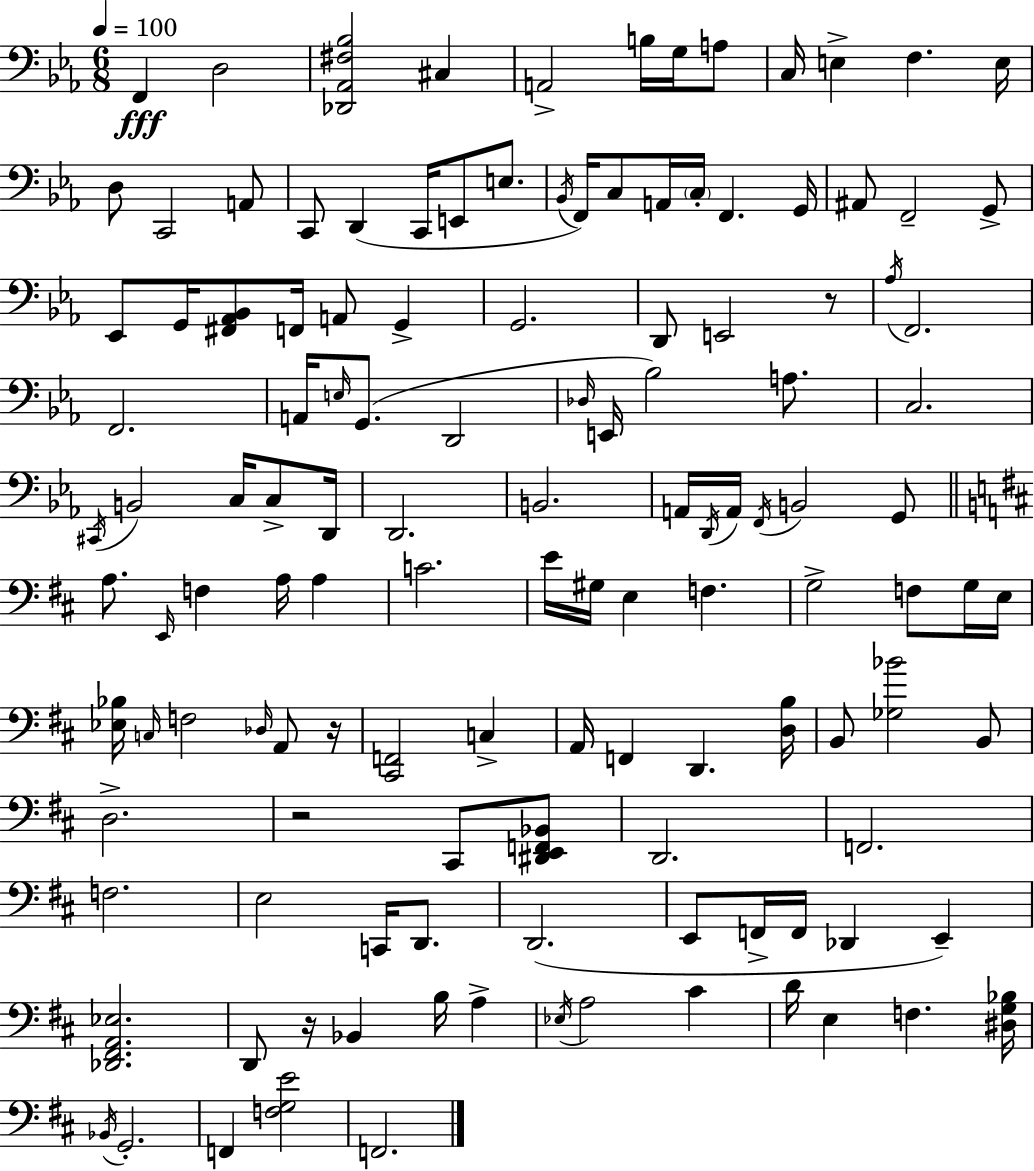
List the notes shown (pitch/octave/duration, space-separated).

F2/q D3/h [Db2,Ab2,F#3,Bb3]/h C#3/q A2/h B3/s G3/s A3/e C3/s E3/q F3/q. E3/s D3/e C2/h A2/e C2/e D2/q C2/s E2/e E3/e. {Bb2/s} F2/s C3/e A2/s C3/s F2/q. G2/s A#2/e F2/h G2/e Eb2/e G2/s [F#2,Ab2,Bb2]/e F2/s A2/e G2/q G2/h. D2/e E2/h R/e {Ab3/s} F2/h. F2/h. A2/s {E3/s} G2/e. D2/h {Db3/s} E2/s Bb3/h A3/e. C3/h. {C#2/s} B2/h C3/s C3/e D2/s D2/h. B2/h. A2/s {D2/s} A2/s {F2/s} B2/h G2/e A3/e. {E2/s} F3/q A3/s A3/q C4/h. E4/s G#3/s E3/q F3/q. G3/h F3/e G3/s E3/s [Eb3,Bb3]/s {C3/s} F3/h {Db3/s} A2/e R/s [C#2,F2]/h C3/q A2/s F2/q D2/q. [D3,B3]/s B2/e [Gb3,Bb4]/h B2/e D3/h. R/h C#2/e [D#2,E2,F2,Bb2]/e D2/h. F2/h. F3/h. E3/h C2/s D2/e. D2/h. E2/e F2/s F2/s Db2/q E2/q [Db2,F#2,A2,Eb3]/h. D2/e R/s Bb2/q B3/s A3/q {Eb3/s} A3/h C#4/q D4/s E3/q F3/q. [D#3,G3,Bb3]/s {Bb2/s} G2/h. F2/q [F3,G3,E4]/h F2/h.